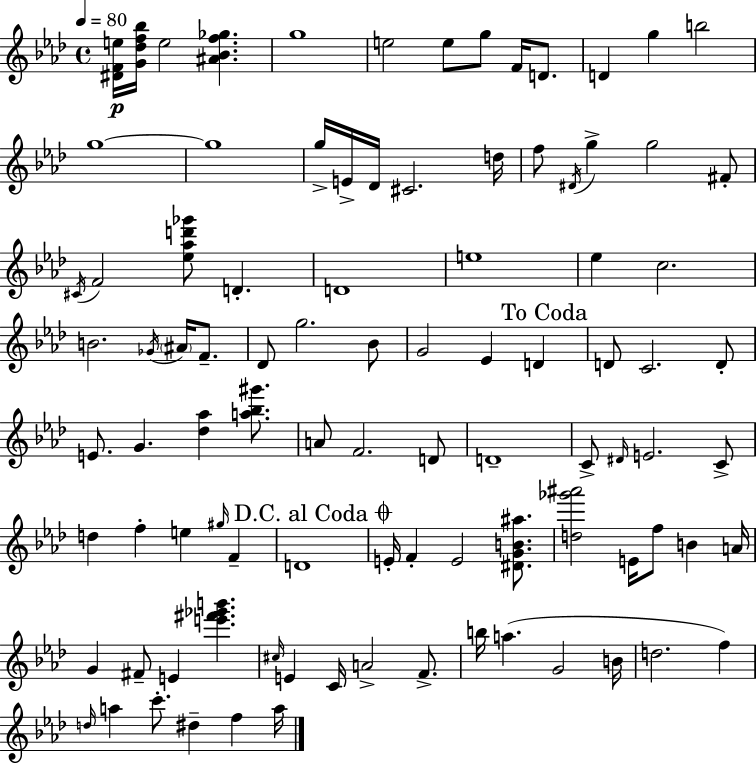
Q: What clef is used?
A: treble